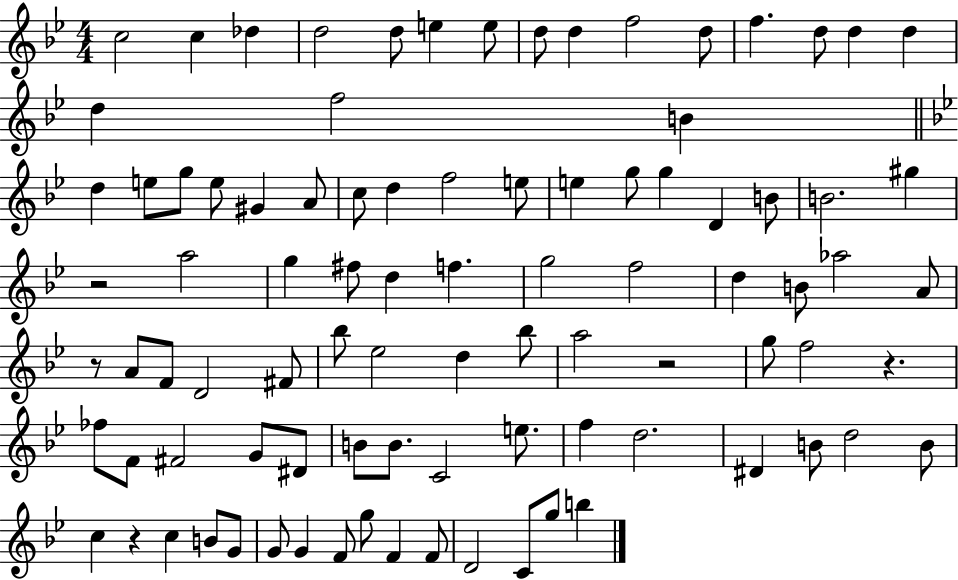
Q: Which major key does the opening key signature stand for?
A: Bb major